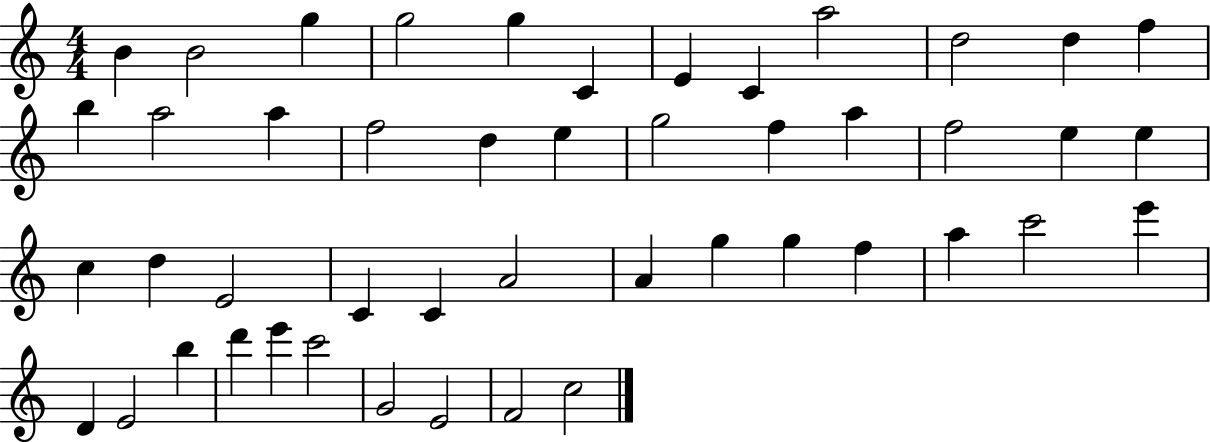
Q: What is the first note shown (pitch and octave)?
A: B4